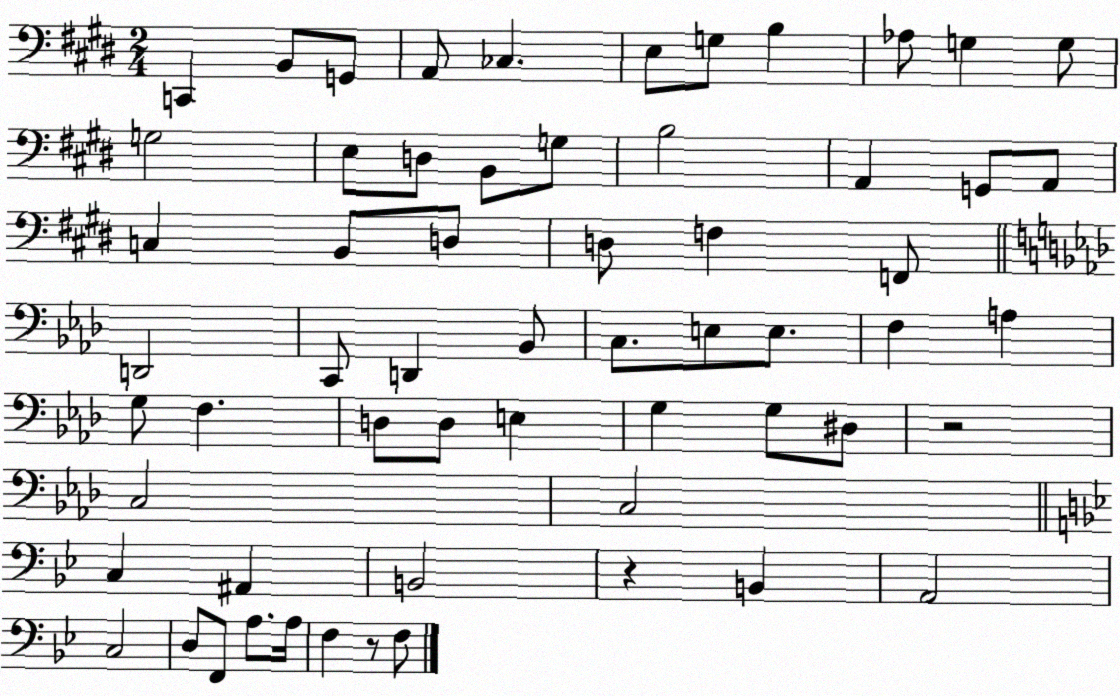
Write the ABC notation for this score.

X:1
T:
M:2/4
L:1/8
K:E clef=bass
=C,,2 B,, =G,, | A,, _C,3 | E, =G, B,2 | _A, =G,2 =G, |
=G,4 | E, =D, B,, =G, | B,4 | A,,2 =G,, A,, |
=C,2 B,, =D, | =D, =F,2 =F,, ||
K:Fm clef=bass
=D,,4 | C,, =D,,2 B,, | C,3/2 =E, =E,3/2 | F,2 =A,2 |
G, F,3 | =D, =D, =E,2 | G,2 G, ^D, | z4 |
C,4 | C,4 ||
K:Gm clef=bass
C,2 ^A,,2 | =B,,4 | z2 =B,,2 | A,,4 |
C,4 | D, F,, A,3/2 A,/2 | F,2 z F, |]